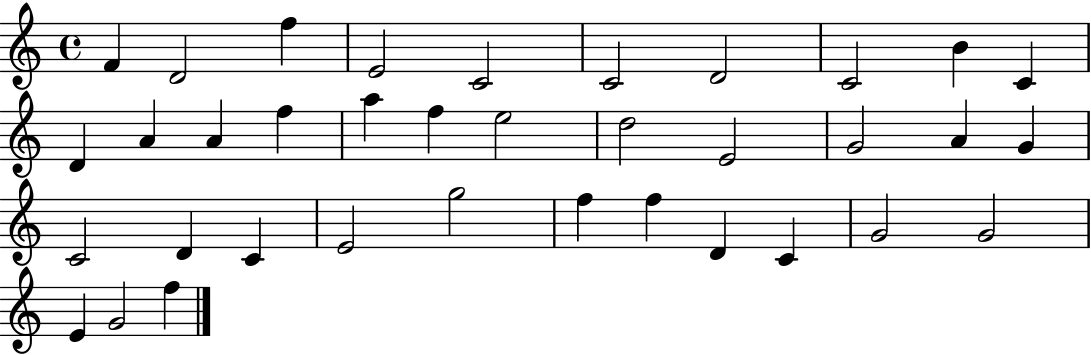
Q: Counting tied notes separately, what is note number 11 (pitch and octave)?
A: D4